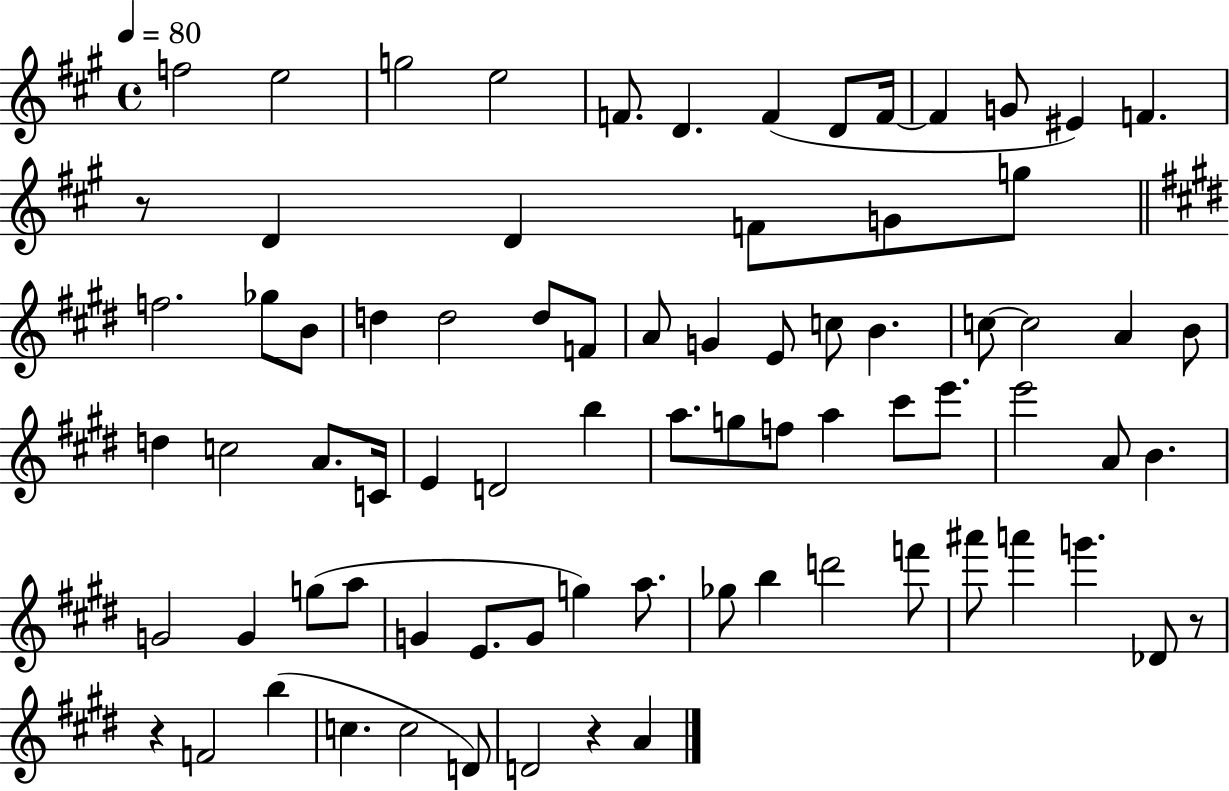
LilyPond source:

{
  \clef treble
  \time 4/4
  \defaultTimeSignature
  \key a \major
  \tempo 4 = 80
  f''2 e''2 | g''2 e''2 | f'8. d'4. f'4( d'8 f'16~ | f'4 g'8 eis'4) f'4. | \break r8 d'4 d'4 f'8 g'8 g''8 | \bar "||" \break \key e \major f''2. ges''8 b'8 | d''4 d''2 d''8 f'8 | a'8 g'4 e'8 c''8 b'4. | c''8~ c''2 a'4 b'8 | \break d''4 c''2 a'8. c'16 | e'4 d'2 b''4 | a''8. g''8 f''8 a''4 cis'''8 e'''8. | e'''2 a'8 b'4. | \break g'2 g'4 g''8( a''8 | g'4 e'8. g'8 g''4) a''8. | ges''8 b''4 d'''2 f'''8 | ais'''8 a'''4 g'''4. des'8 r8 | \break r4 f'2 b''4( | c''4. c''2 d'8) | d'2 r4 a'4 | \bar "|."
}